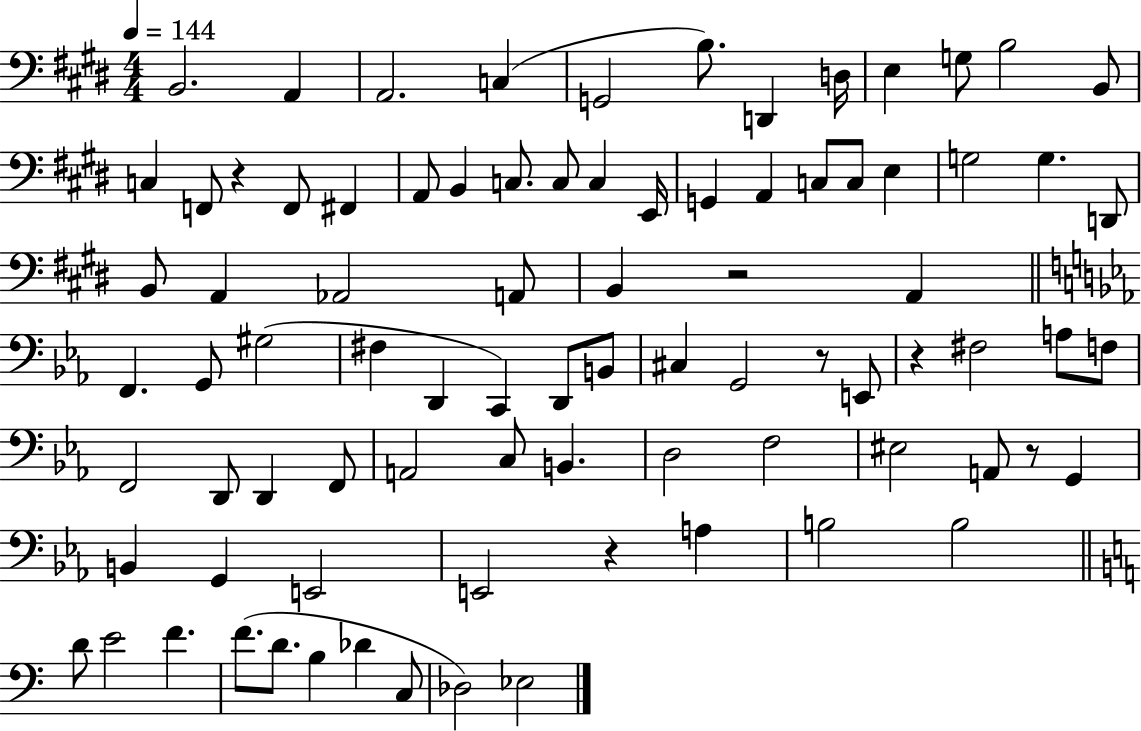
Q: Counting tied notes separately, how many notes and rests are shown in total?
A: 85